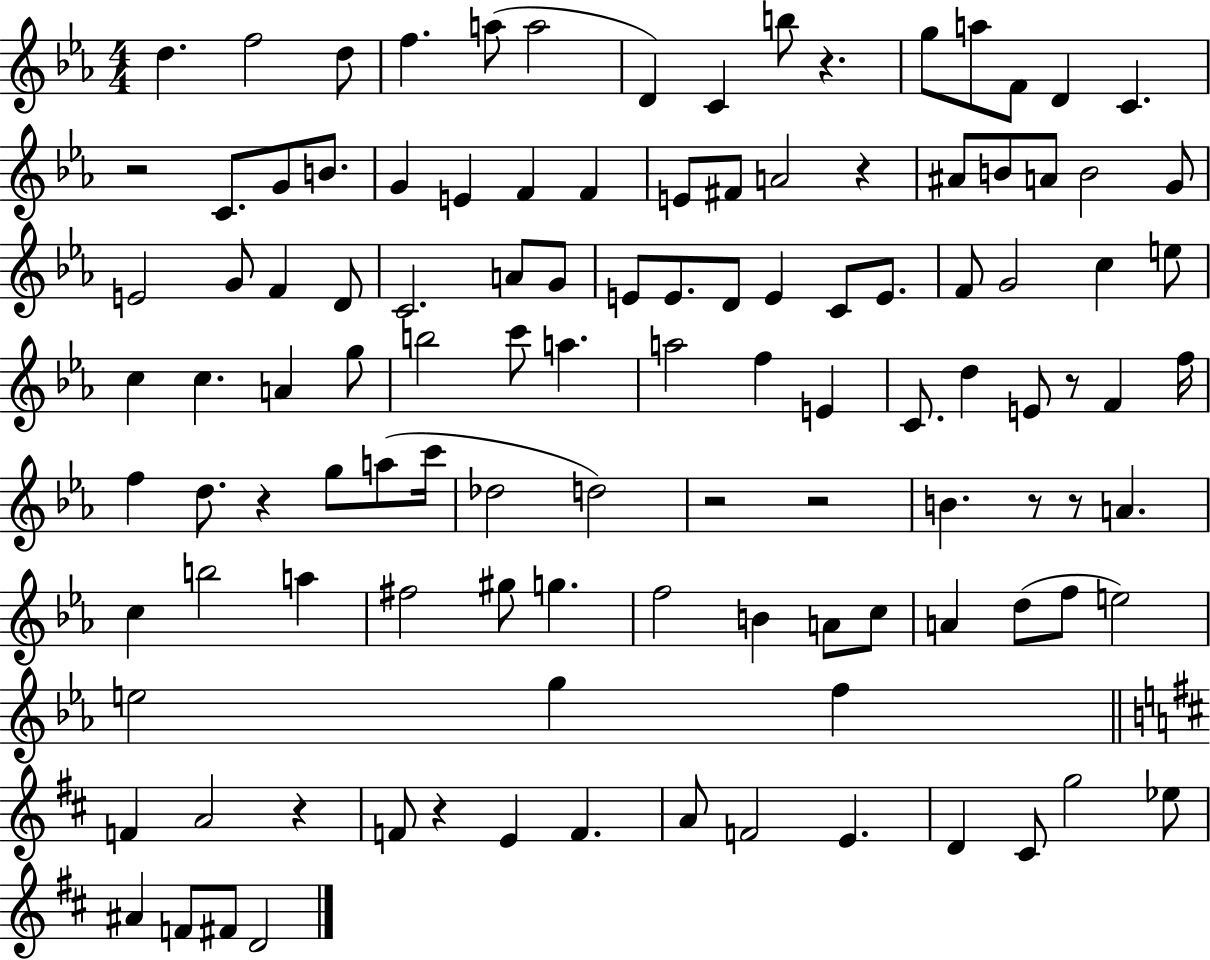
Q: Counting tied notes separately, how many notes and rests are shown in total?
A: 114